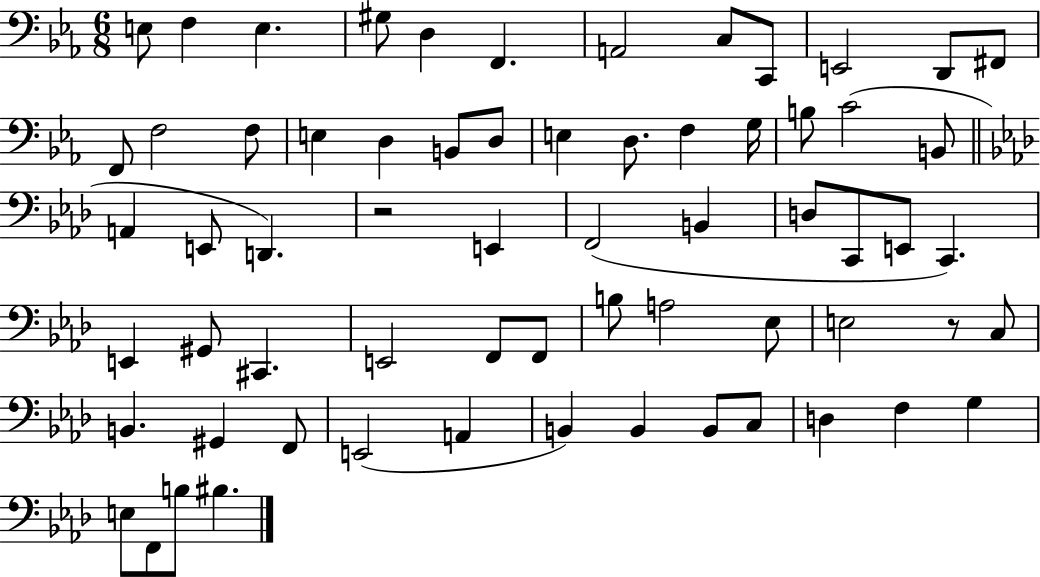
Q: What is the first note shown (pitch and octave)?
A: E3